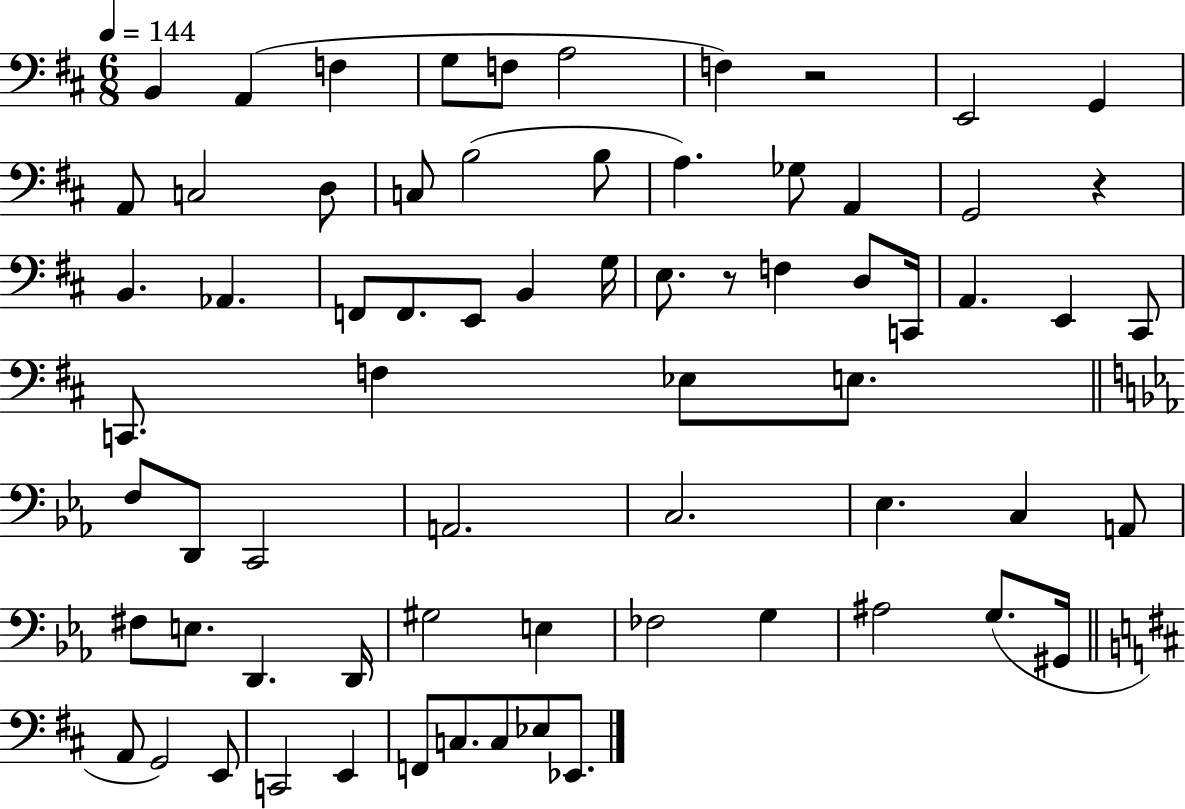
X:1
T:
M:6/8
L:1/8
Q:1/4=144
K:D clef=bass
B,,2 (A,,2 =F,2 | G, =F, A,4 | =F,2) z4 | E,,4 G,,2 |
A,, =C,4 D, | =C, (B,4 B, | A,3) _G, A,,2 | G,,4 z2 |
B,,3 _A,,3 | =F,, =F,,3/2 E,, B,,2 G,/2 | E,3/2 z =F,2 D, =C,,/2 | A,,3 E,,2 C,, |
=C,,3/2 =F,2 _E, =E,3/2 ||
K:Eb clef=bass
F, D,, C,,4 | =A,,6 | C,6 | E,3 C,2 =A,, |
^F, =E,3/2 D,,3 D,,/2 | ^G,4 =E,2 | _F,4 G,2 | ^A,4 (G,3/2 ^G,,/2 ||
K:D clef=bass
A,, G,,4) E,, | =C,,4 E,,2 | =F,, =C,3/2 =C, _E, _E,,3/2 |]